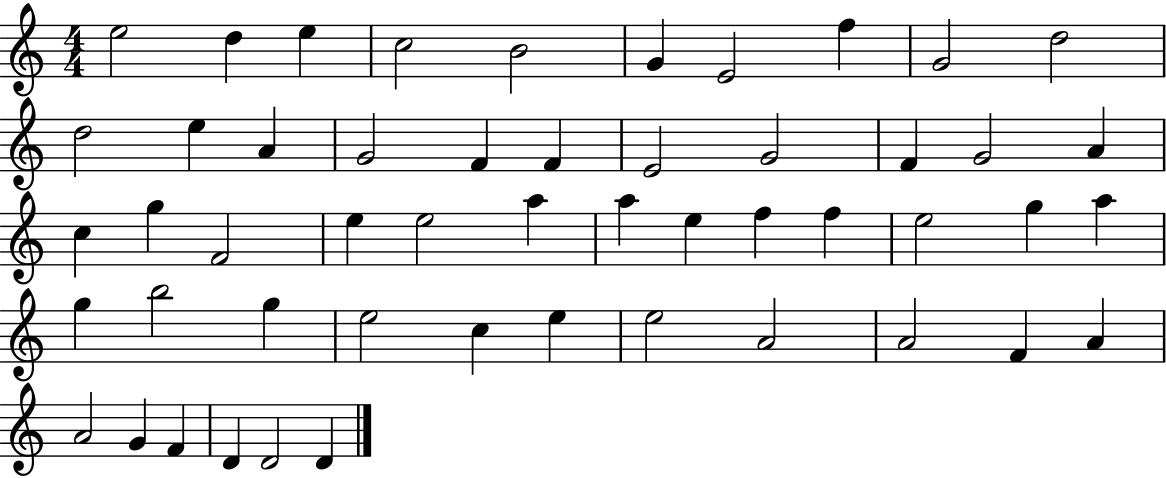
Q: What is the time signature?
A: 4/4